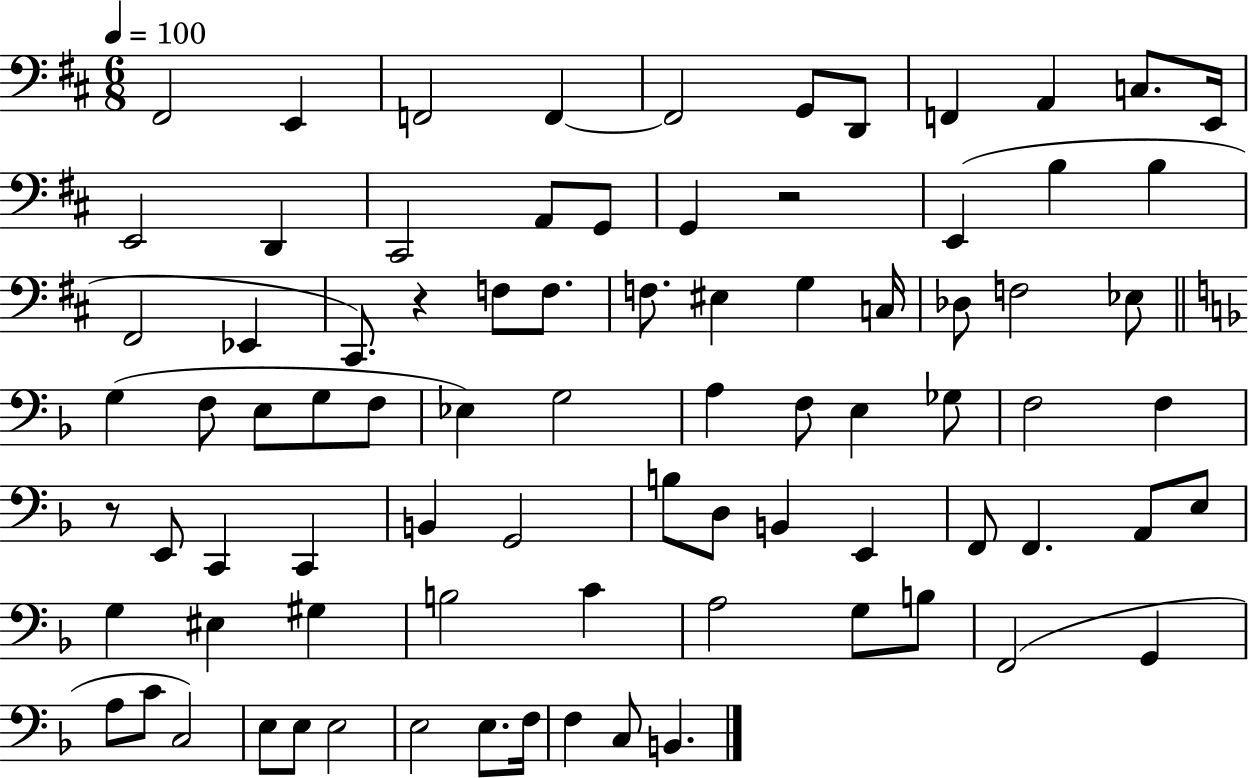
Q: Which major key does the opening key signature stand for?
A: D major